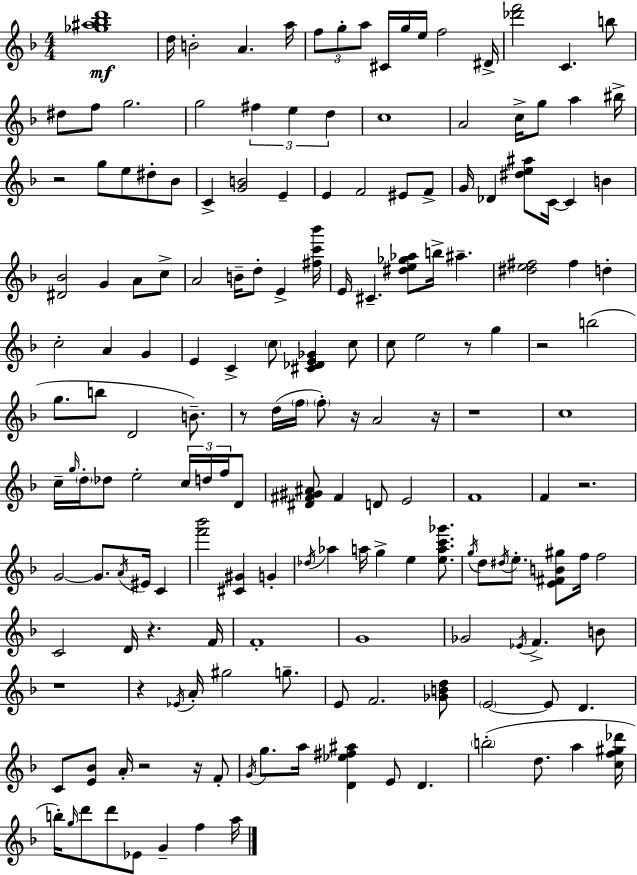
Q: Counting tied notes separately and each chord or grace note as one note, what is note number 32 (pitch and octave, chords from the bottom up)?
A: D#5